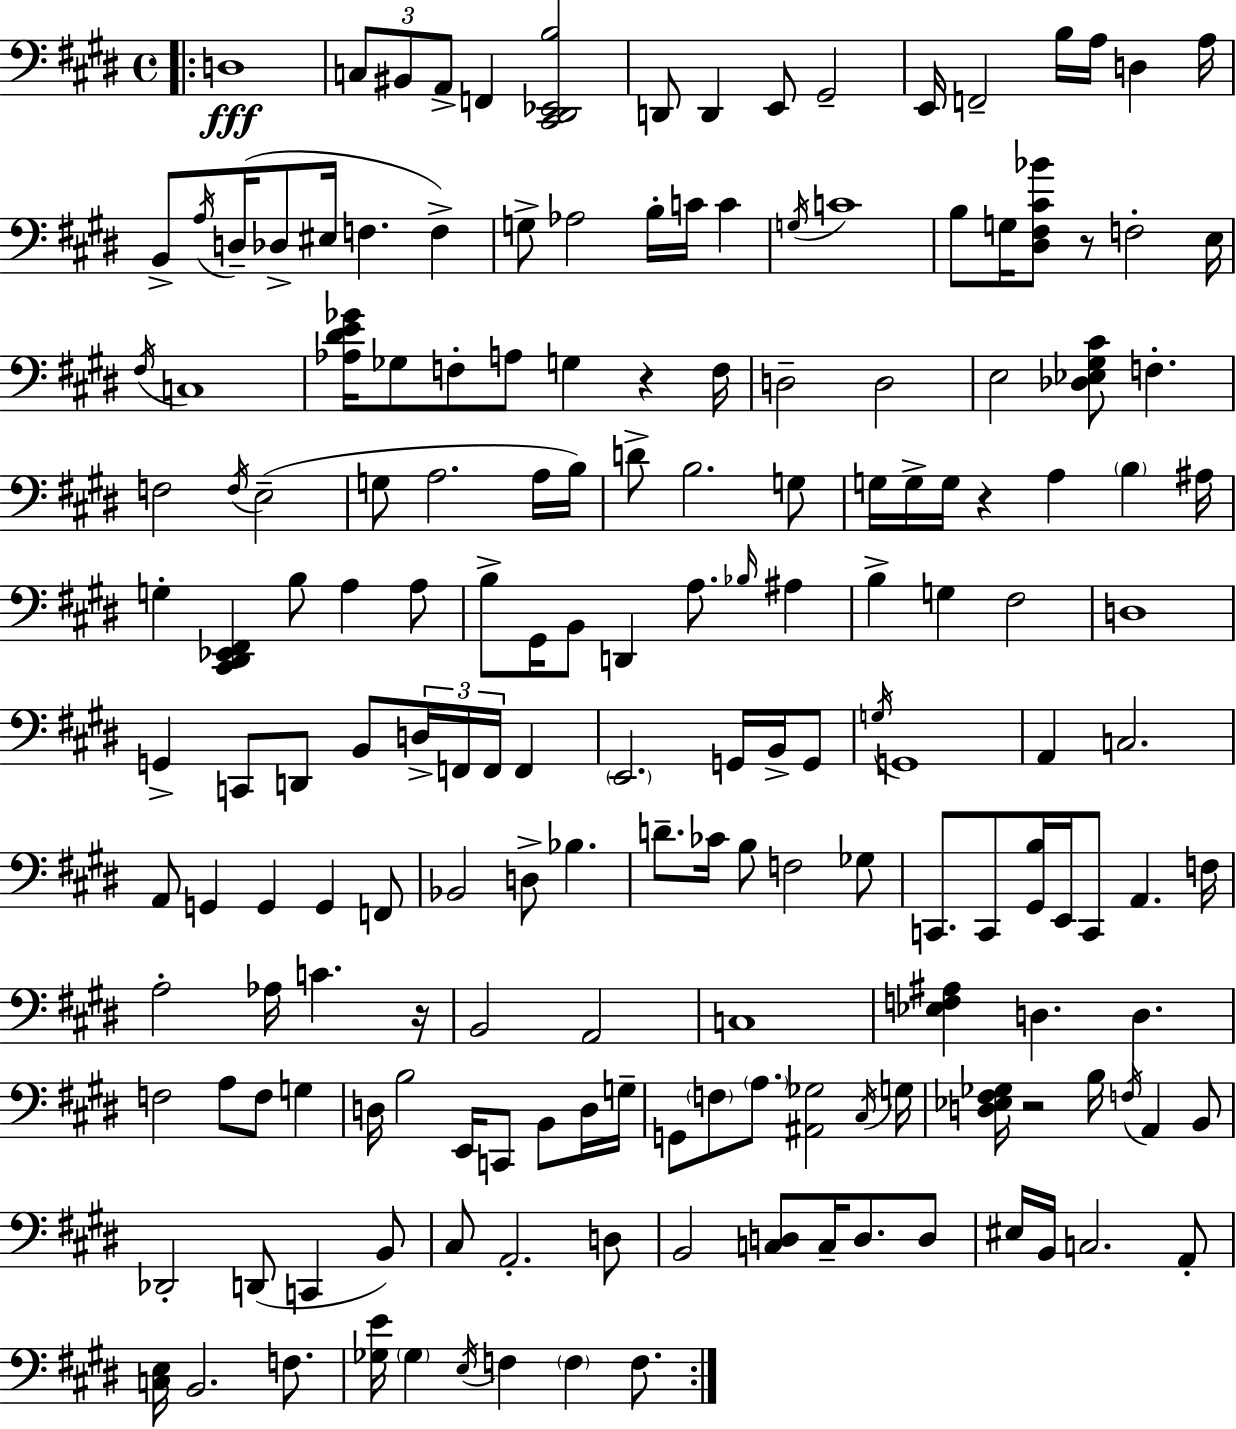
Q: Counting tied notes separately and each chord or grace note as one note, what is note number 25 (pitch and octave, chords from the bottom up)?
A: Ab3